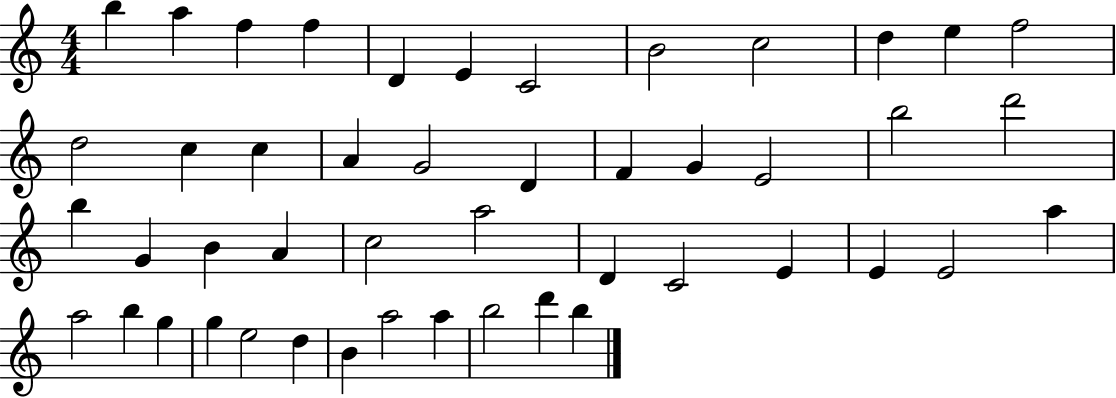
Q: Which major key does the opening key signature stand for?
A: C major